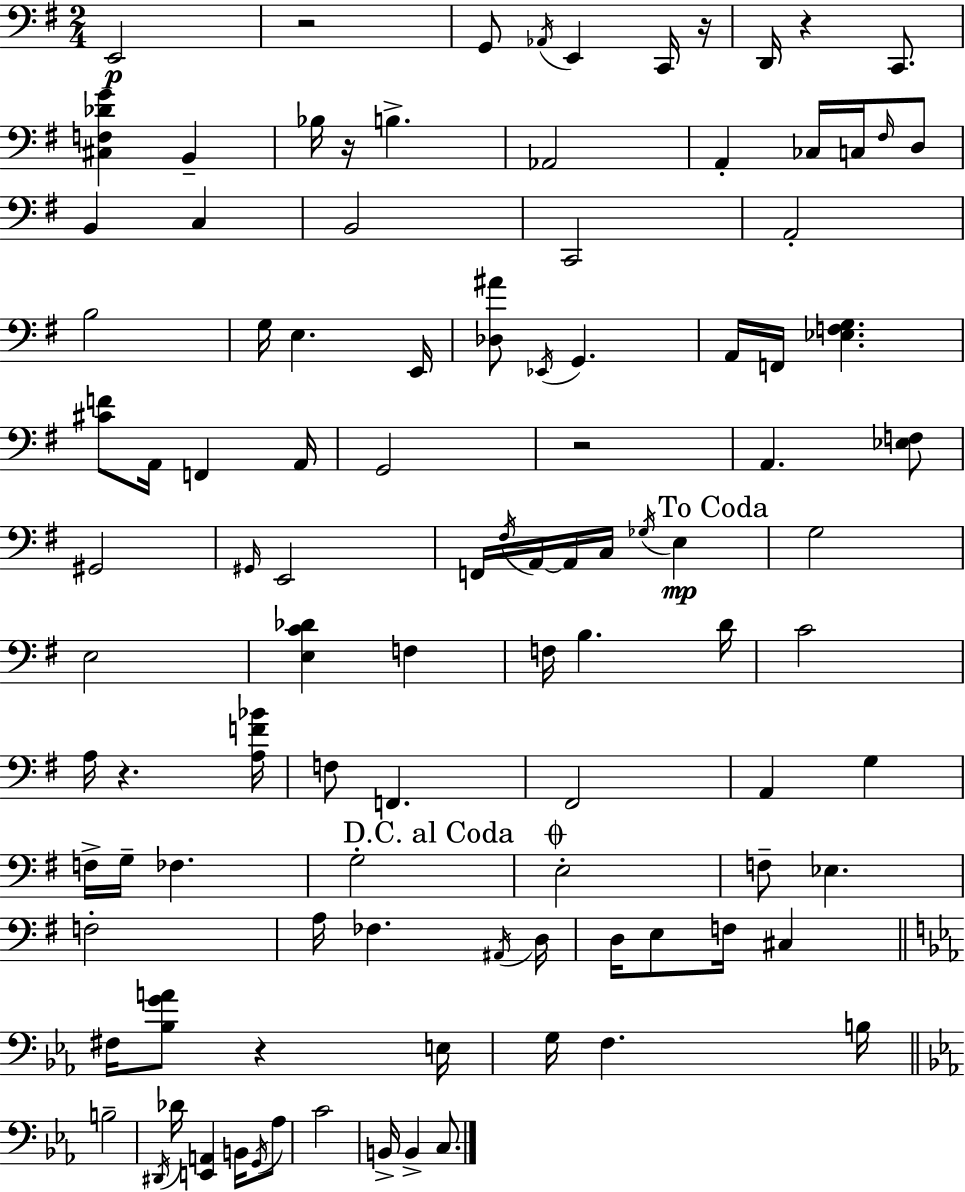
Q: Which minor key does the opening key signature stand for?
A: E minor